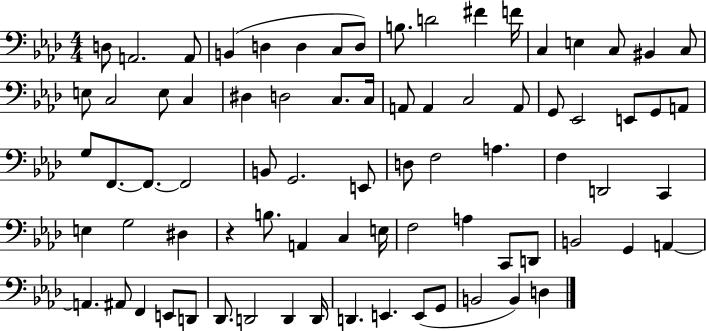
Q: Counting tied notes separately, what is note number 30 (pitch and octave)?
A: G2